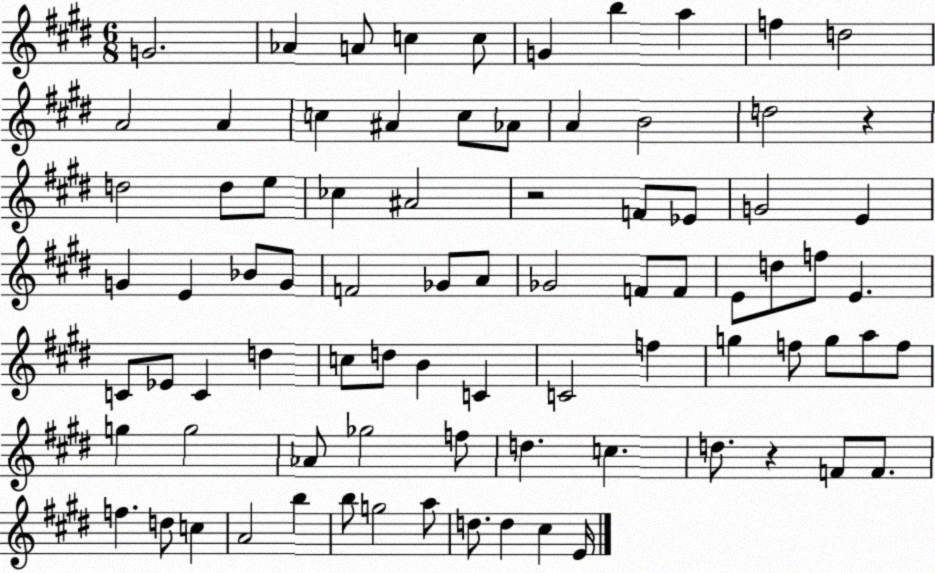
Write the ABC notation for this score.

X:1
T:
M:6/8
L:1/8
K:E
=G6 | _A2 =A =c2 =c | =G2 b2 a2 | =f2 =d4 |
A4 A2 | =c2 ^A2 =c _A | A2 B4 | =d4 z2 |
=d4 =d e | _c2 ^A4 | z4 =F _E | =G4 E2 |
=G2 E2 _B =G | =F4 _G A | _G4 =F =F | E =d =f E3 |
=C _E =C2 =d2 | =c =d B2 =C2 | =C4 =f2 | =g2 =f =g a =f |
=g2 =g4 | _A _g4 =f | =d3 =c3 | =d3/2 z2 =F =F3/2 |
=f3 =d =c2 | A4 b2 | b =g4 a | =d3/2 =d2 c2 E/2 |]